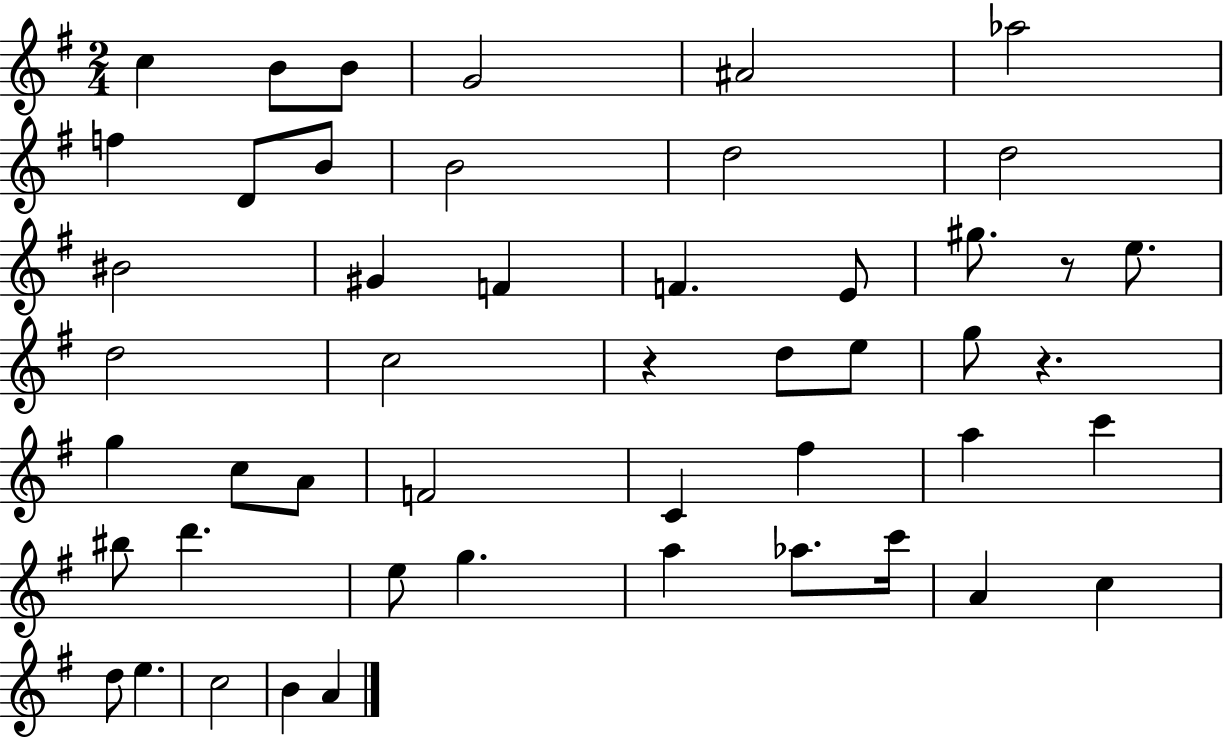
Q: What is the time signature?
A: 2/4